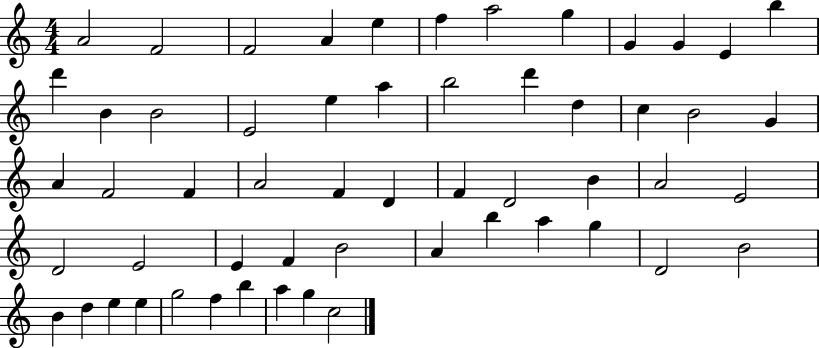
X:1
T:
M:4/4
L:1/8
K:C
A4 F4 | F4 A2 e2 | f2 a4 g2 | G2 G2 E2 b2 |
d'2 B2 B4 | E4 e2 a2 | b4 d'2 d2 | c2 B4 G2 |
A2 F4 F2 | A4 F2 D2 | F2 D4 B2 | A4 E4 |
D4 E4 | E2 F2 B4 | A2 b2 a2 g2 | D4 B4 |
B2 d2 e2 e2 | g4 f2 b2 | a2 g2 c4 |]